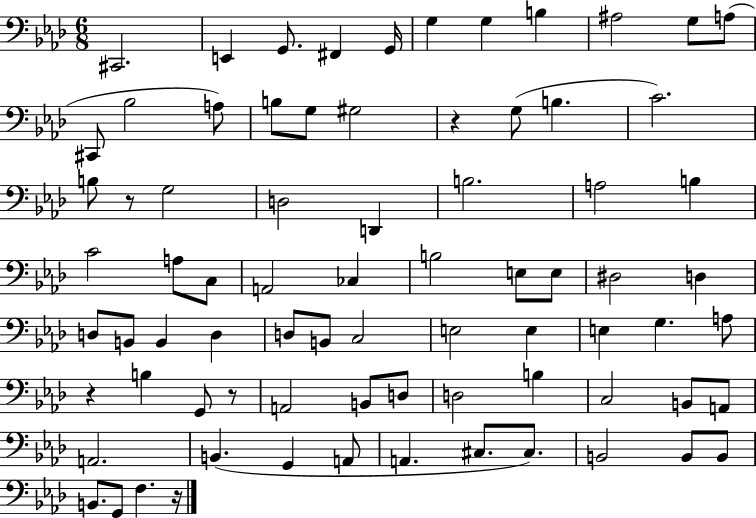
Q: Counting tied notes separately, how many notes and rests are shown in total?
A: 77